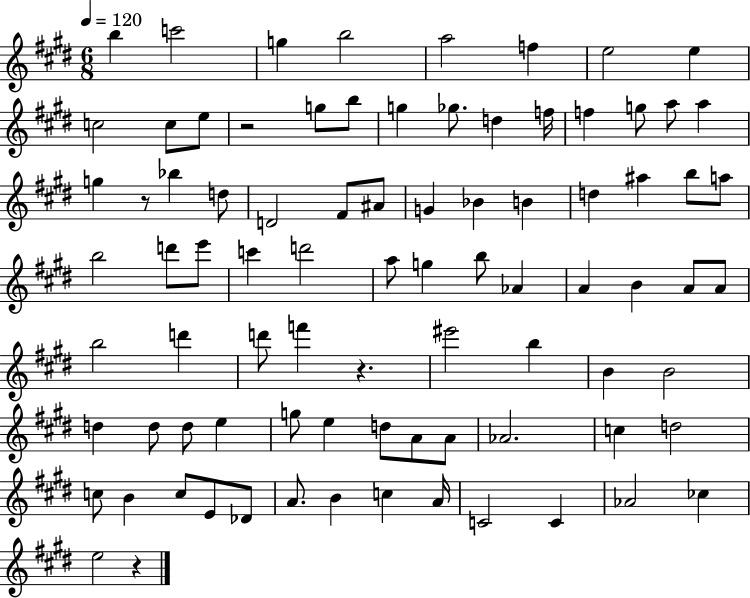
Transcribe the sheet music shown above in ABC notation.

X:1
T:
M:6/8
L:1/8
Q:1/4=120
K:E
b2 =c'4 | =g2 b4 | a4 =f2 | e4 e2 |
=c4 =c e | z4 =g b | =g2 _g3/2 =d2 =f/2 | =f2 =g a a2 |
=g2 z _b2 =d | =D4 F ^A | =G2 _B2 =B2 | =d2 ^a2 b =a |
b4 =d' e' | =c'2 =d'4 | a =g2 b _A2 | A2 B2 A A |
b4 =d'2 | =d' =f'2 z3 | ^e'4 b2 | B2 B4 |
=d2 =d =d e2 | =g e2 =d A A | _A6 | =c2 =d4 |
=c B2 =c E _D | A3/2 B2 =c2 A/2 | =C4 =C2 | _A4 _c2 |
e4 z2 |]